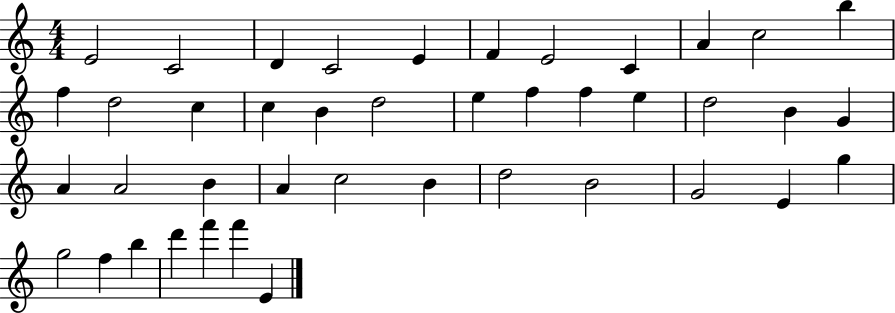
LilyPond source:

{
  \clef treble
  \numericTimeSignature
  \time 4/4
  \key c \major
  e'2 c'2 | d'4 c'2 e'4 | f'4 e'2 c'4 | a'4 c''2 b''4 | \break f''4 d''2 c''4 | c''4 b'4 d''2 | e''4 f''4 f''4 e''4 | d''2 b'4 g'4 | \break a'4 a'2 b'4 | a'4 c''2 b'4 | d''2 b'2 | g'2 e'4 g''4 | \break g''2 f''4 b''4 | d'''4 f'''4 f'''4 e'4 | \bar "|."
}